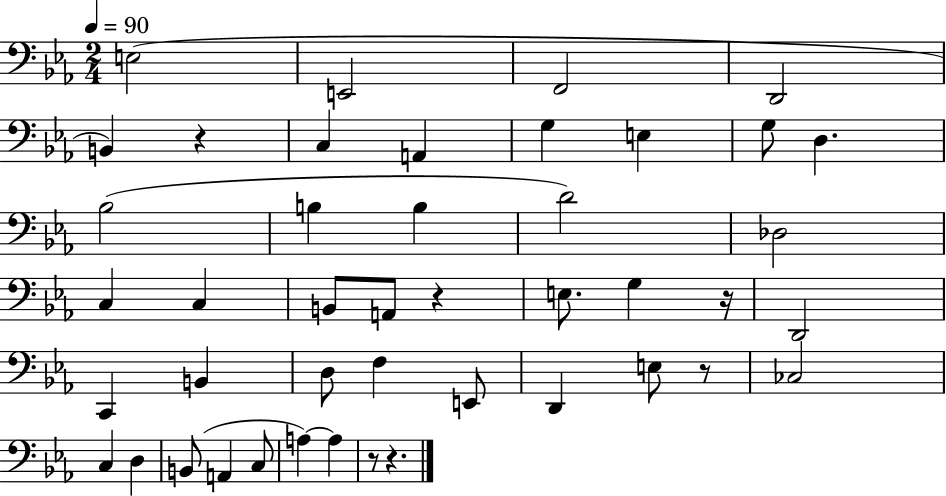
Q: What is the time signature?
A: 2/4